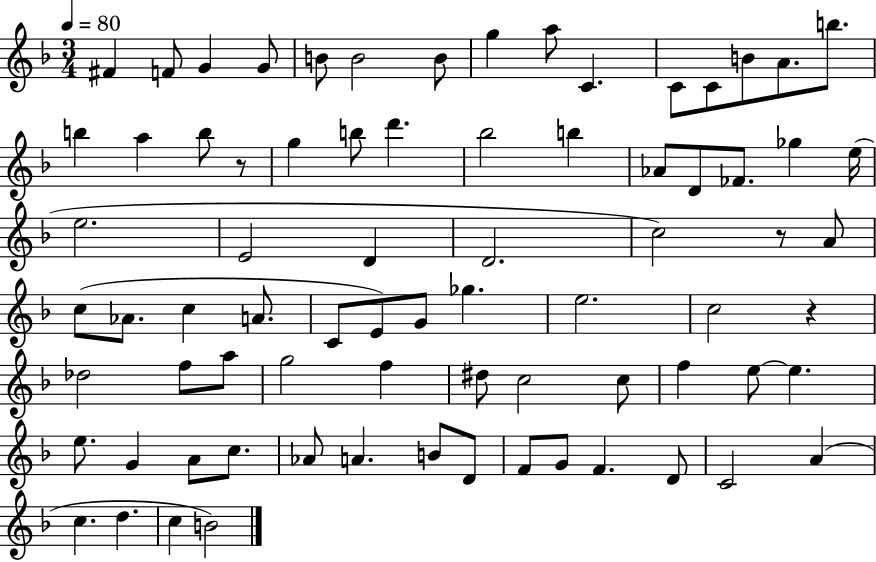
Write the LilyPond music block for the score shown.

{
  \clef treble
  \numericTimeSignature
  \time 3/4
  \key f \major
  \tempo 4 = 80
  fis'4 f'8 g'4 g'8 | b'8 b'2 b'8 | g''4 a''8 c'4. | c'8 c'8 b'8 a'8. b''8. | \break b''4 a''4 b''8 r8 | g''4 b''8 d'''4. | bes''2 b''4 | aes'8 d'8 fes'8. ges''4 e''16( | \break e''2. | e'2 d'4 | d'2. | c''2) r8 a'8 | \break c''8( aes'8. c''4 a'8. | c'8 e'8) g'8 ges''4. | e''2. | c''2 r4 | \break des''2 f''8 a''8 | g''2 f''4 | dis''8 c''2 c''8 | f''4 e''8~ e''4. | \break e''8. g'4 a'8 c''8. | aes'8 a'4. b'8 d'8 | f'8 g'8 f'4. d'8 | c'2 a'4( | \break c''4. d''4. | c''4 b'2) | \bar "|."
}